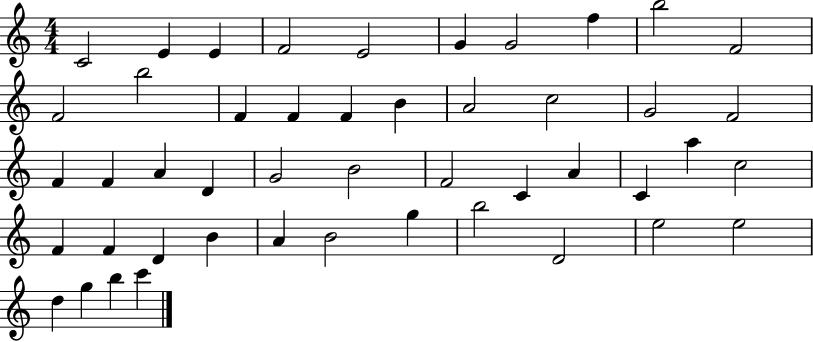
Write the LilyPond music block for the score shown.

{
  \clef treble
  \numericTimeSignature
  \time 4/4
  \key c \major
  c'2 e'4 e'4 | f'2 e'2 | g'4 g'2 f''4 | b''2 f'2 | \break f'2 b''2 | f'4 f'4 f'4 b'4 | a'2 c''2 | g'2 f'2 | \break f'4 f'4 a'4 d'4 | g'2 b'2 | f'2 c'4 a'4 | c'4 a''4 c''2 | \break f'4 f'4 d'4 b'4 | a'4 b'2 g''4 | b''2 d'2 | e''2 e''2 | \break d''4 g''4 b''4 c'''4 | \bar "|."
}